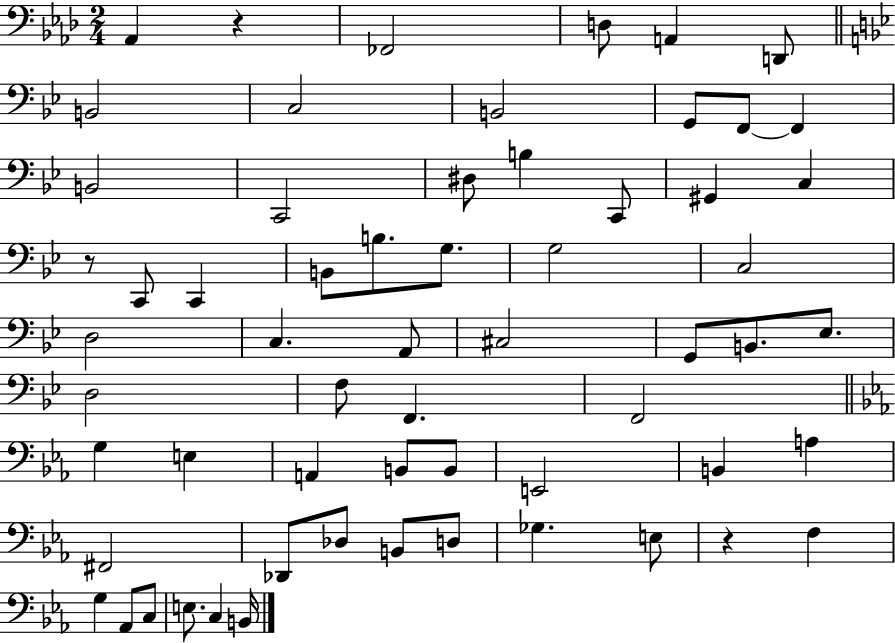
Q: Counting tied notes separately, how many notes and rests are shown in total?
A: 61